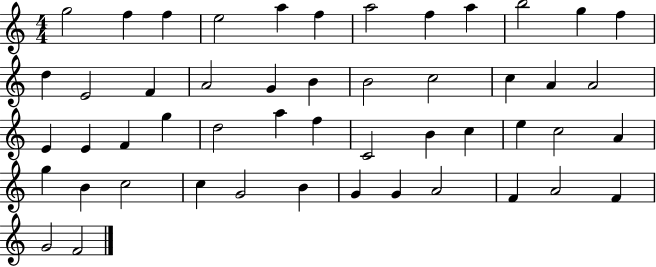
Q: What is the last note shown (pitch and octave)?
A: F4